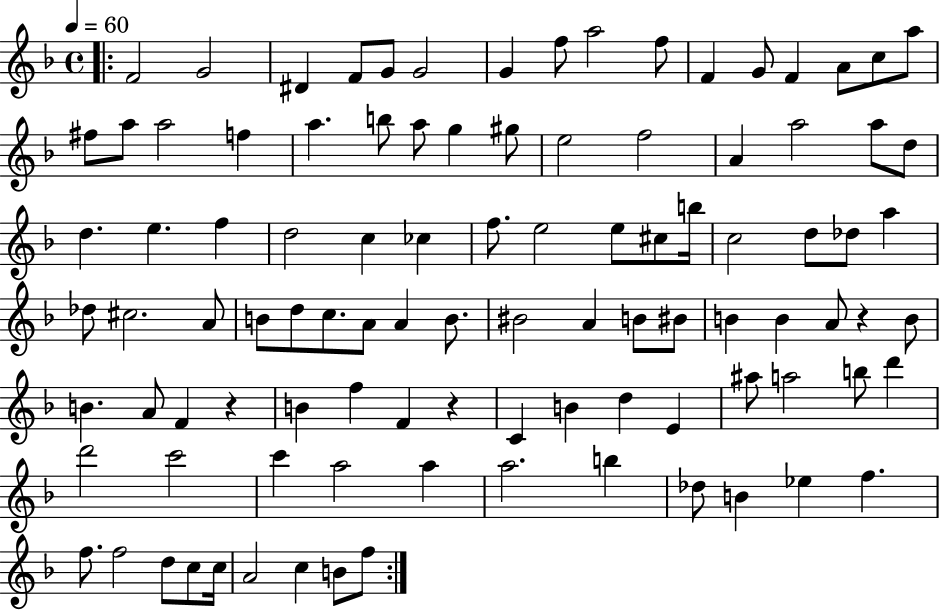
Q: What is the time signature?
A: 4/4